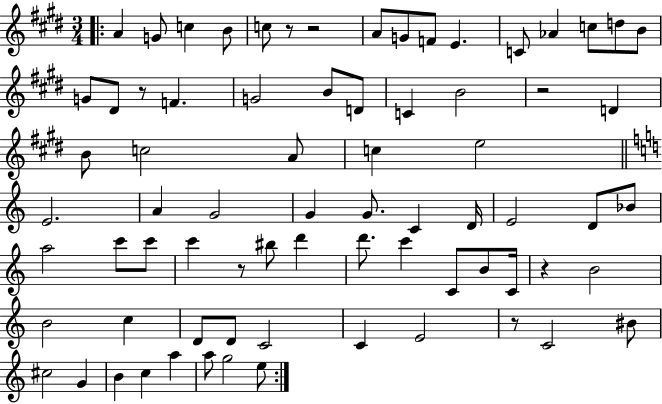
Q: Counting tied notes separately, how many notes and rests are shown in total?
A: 74